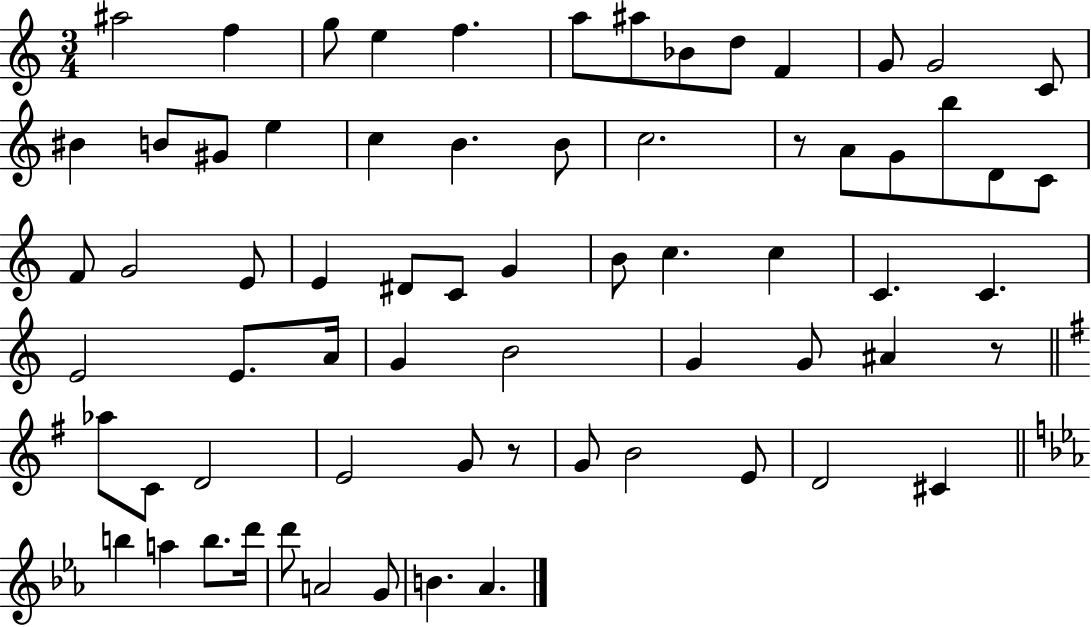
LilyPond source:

{
  \clef treble
  \numericTimeSignature
  \time 3/4
  \key c \major
  ais''2 f''4 | g''8 e''4 f''4. | a''8 ais''8 bes'8 d''8 f'4 | g'8 g'2 c'8 | \break bis'4 b'8 gis'8 e''4 | c''4 b'4. b'8 | c''2. | r8 a'8 g'8 b''8 d'8 c'8 | \break f'8 g'2 e'8 | e'4 dis'8 c'8 g'4 | b'8 c''4. c''4 | c'4. c'4. | \break e'2 e'8. a'16 | g'4 b'2 | g'4 g'8 ais'4 r8 | \bar "||" \break \key g \major aes''8 c'8 d'2 | e'2 g'8 r8 | g'8 b'2 e'8 | d'2 cis'4 | \break \bar "||" \break \key c \minor b''4 a''4 b''8. d'''16 | d'''8 a'2 g'8 | b'4. aes'4. | \bar "|."
}